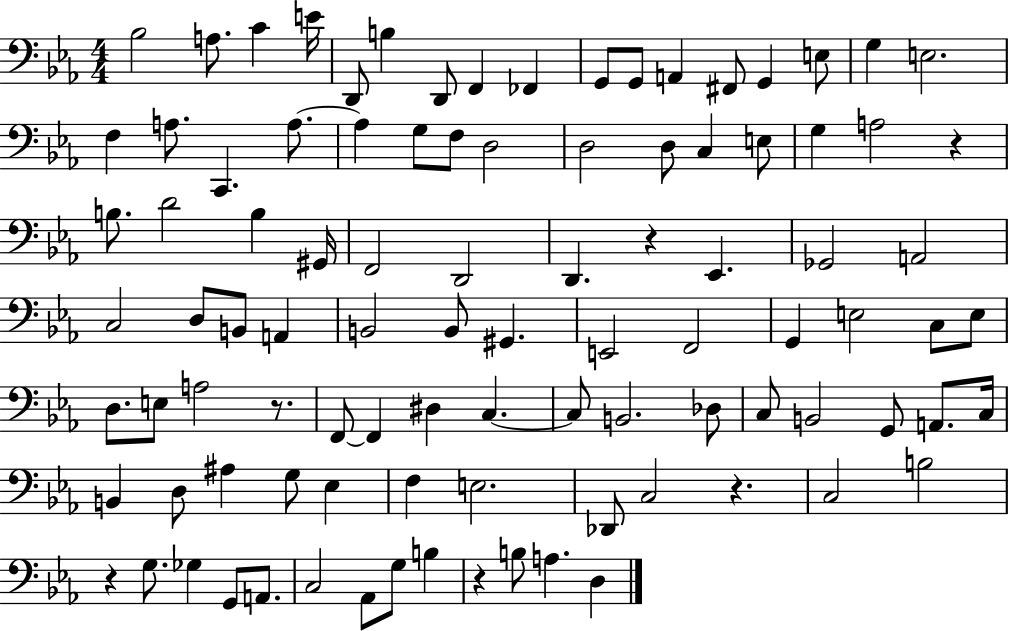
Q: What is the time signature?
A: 4/4